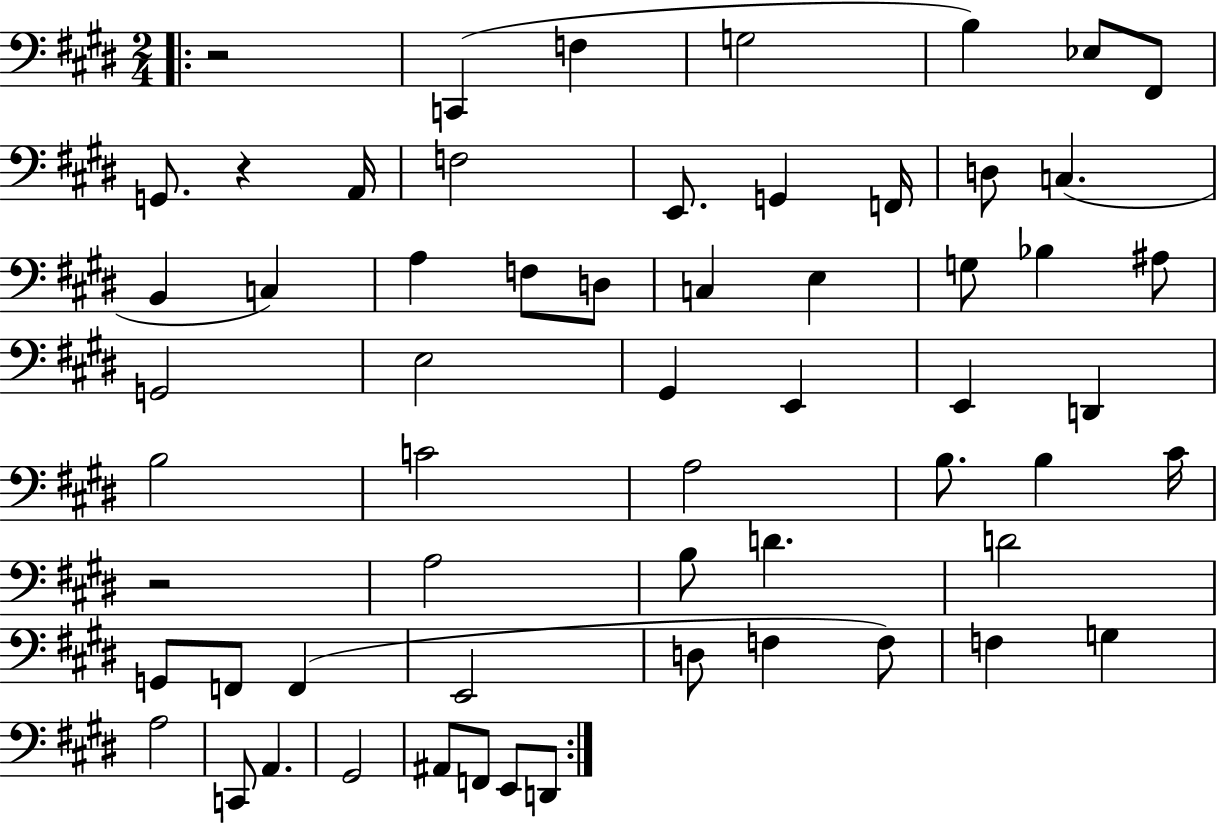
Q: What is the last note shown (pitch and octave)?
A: D2